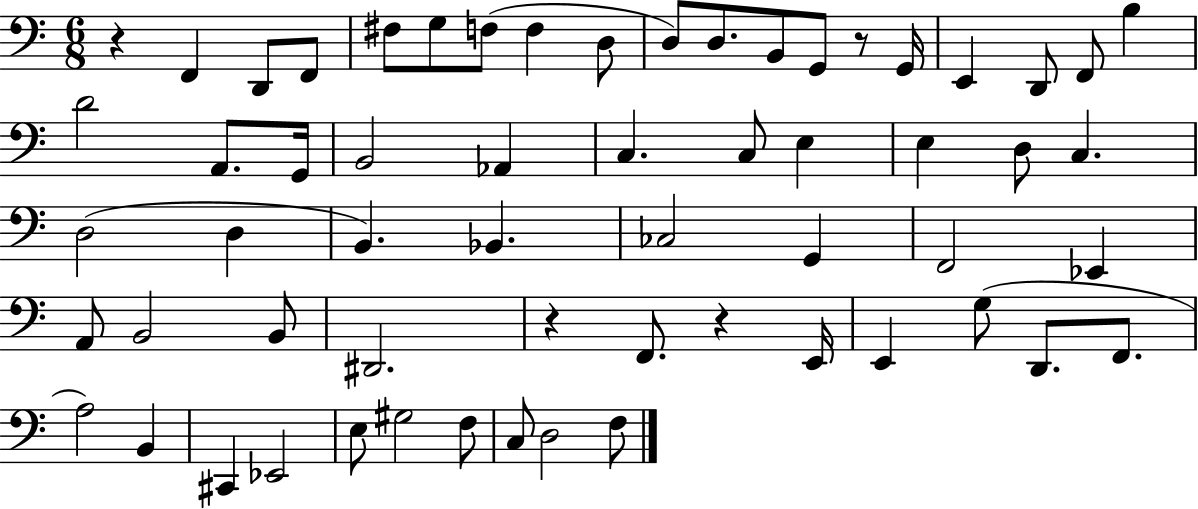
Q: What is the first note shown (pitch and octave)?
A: F2